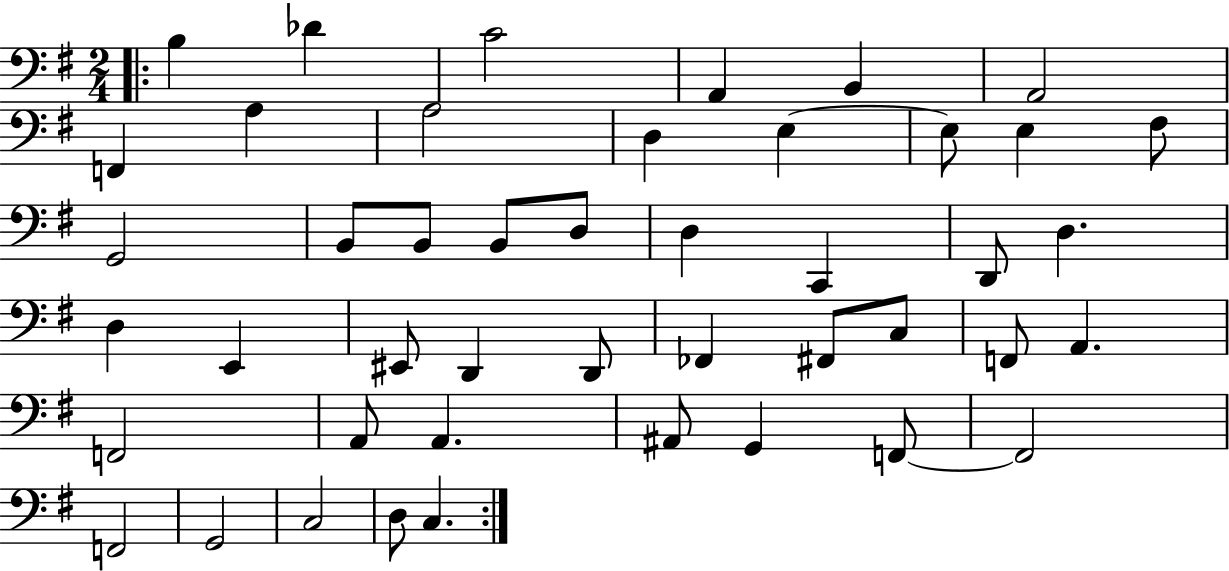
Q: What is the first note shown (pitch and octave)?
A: B3